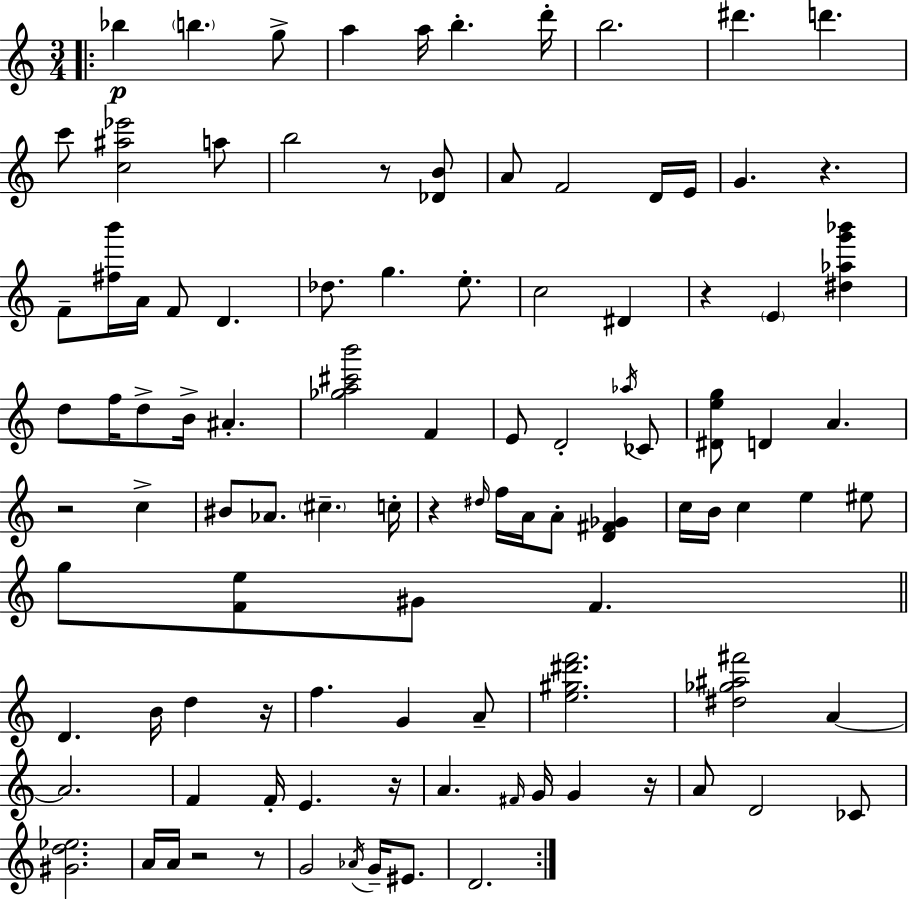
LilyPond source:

{
  \clef treble
  \numericTimeSignature
  \time 3/4
  \key a \minor
  \repeat volta 2 { \bar ".|:" bes''4\p \parenthesize b''4. g''8-> | a''4 a''16 b''4.-. d'''16-. | b''2. | dis'''4. d'''4. | \break c'''8 <c'' ais'' ees'''>2 a''8 | b''2 r8 <des' b'>8 | a'8 f'2 d'16 e'16 | g'4. r4. | \break f'8-- <fis'' b'''>16 a'16 f'8 d'4. | des''8. g''4. e''8.-. | c''2 dis'4 | r4 \parenthesize e'4 <dis'' aes'' g''' bes'''>4 | \break d''8 f''16 d''8-> b'16-> ais'4.-. | <ges'' a'' cis''' b'''>2 f'4 | e'8 d'2-. \acciaccatura { aes''16 } ces'8 | <dis' e'' g''>8 d'4 a'4. | \break r2 c''4-> | bis'8 aes'8. \parenthesize cis''4.-- c''16-. | r4 \grace { dis''16 } f''16 a'16 a'8-. <d' fis' ges'>4 | c''16 b'16 c''4 e''4 eis''8 | \break g''8 <f' e''>8 gis'8 f'4. | \bar "||" \break \key c \major d'4. b'16 d''4 r16 | f''4. g'4 a'8-- | <e'' gis'' dis''' f'''>2. | <dis'' ges'' ais'' fis'''>2 a'4~ | \break a'2. | f'4 f'16-. e'4. r16 | a'4. \grace { fis'16 } g'16 g'4 r16 | a'8 d'2 ces'8 | \break <gis' d'' ees''>2. | a'16 a'16 r2 r8 | g'2 \acciaccatura { aes'16 } g'16-- eis'8. | d'2. | \break }
}